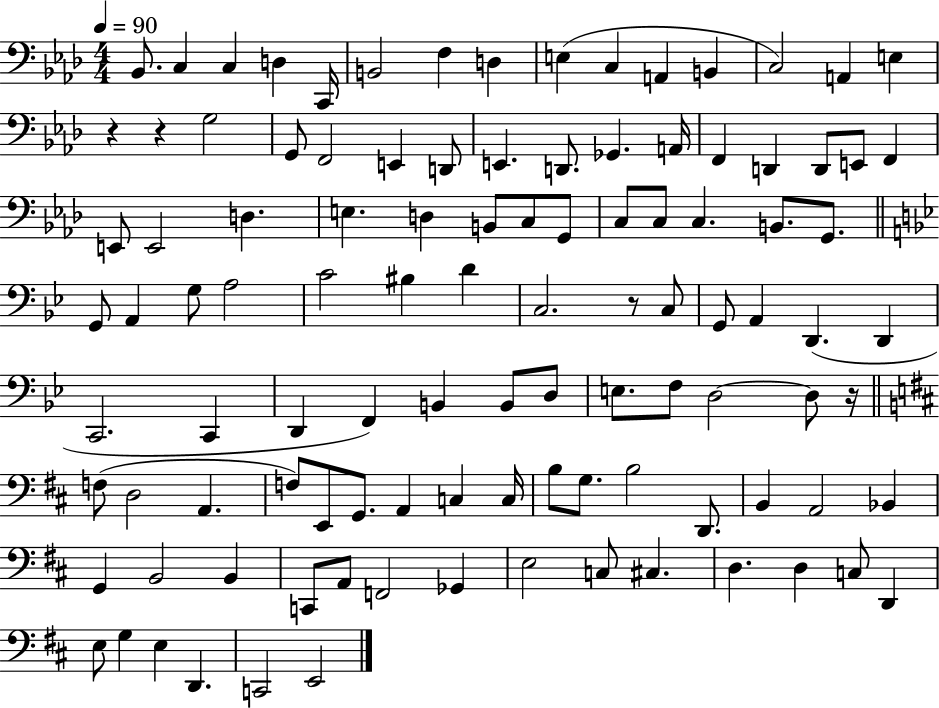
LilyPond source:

{
  \clef bass
  \numericTimeSignature
  \time 4/4
  \key aes \major
  \tempo 4 = 90
  bes,8. c4 c4 d4 c,16 | b,2 f4 d4 | e4( c4 a,4 b,4 | c2) a,4 e4 | \break r4 r4 g2 | g,8 f,2 e,4 d,8 | e,4. d,8. ges,4. a,16 | f,4 d,4 d,8 e,8 f,4 | \break e,8 e,2 d4. | e4. d4 b,8 c8 g,8 | c8 c8 c4. b,8. g,8. | \bar "||" \break \key g \minor g,8 a,4 g8 a2 | c'2 bis4 d'4 | c2. r8 c8 | g,8 a,4 d,4.( d,4 | \break c,2. c,4 | d,4 f,4) b,4 b,8 d8 | e8. f8 d2~ d8 r16 | \bar "||" \break \key d \major f8( d2 a,4. | f8) e,8 g,8. a,4 c4 c16 | b8 g8. b2 d,8. | b,4 a,2 bes,4 | \break g,4 b,2 b,4 | c,8 a,8 f,2 ges,4 | e2 c8 cis4. | d4. d4 c8 d,4 | \break e8 g4 e4 d,4. | c,2 e,2 | \bar "|."
}